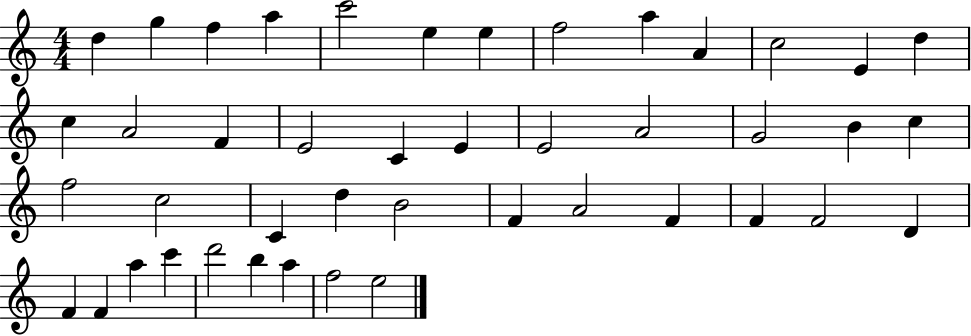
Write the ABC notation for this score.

X:1
T:
M:4/4
L:1/8
K:C
d2 g2 f2 a2 | c'4 e2 e2 | f4 a2 A2 | c4 E2 d2 |
c2 A4 F2 | E4 C2 E2 | E4 A4 | G4 B2 c2 |
f4 c4 | C2 d2 B4 | F2 A4 F2 | F2 F4 D2 |
F2 F2 a2 c'2 | d'4 b2 a2 | f4 e4 |]